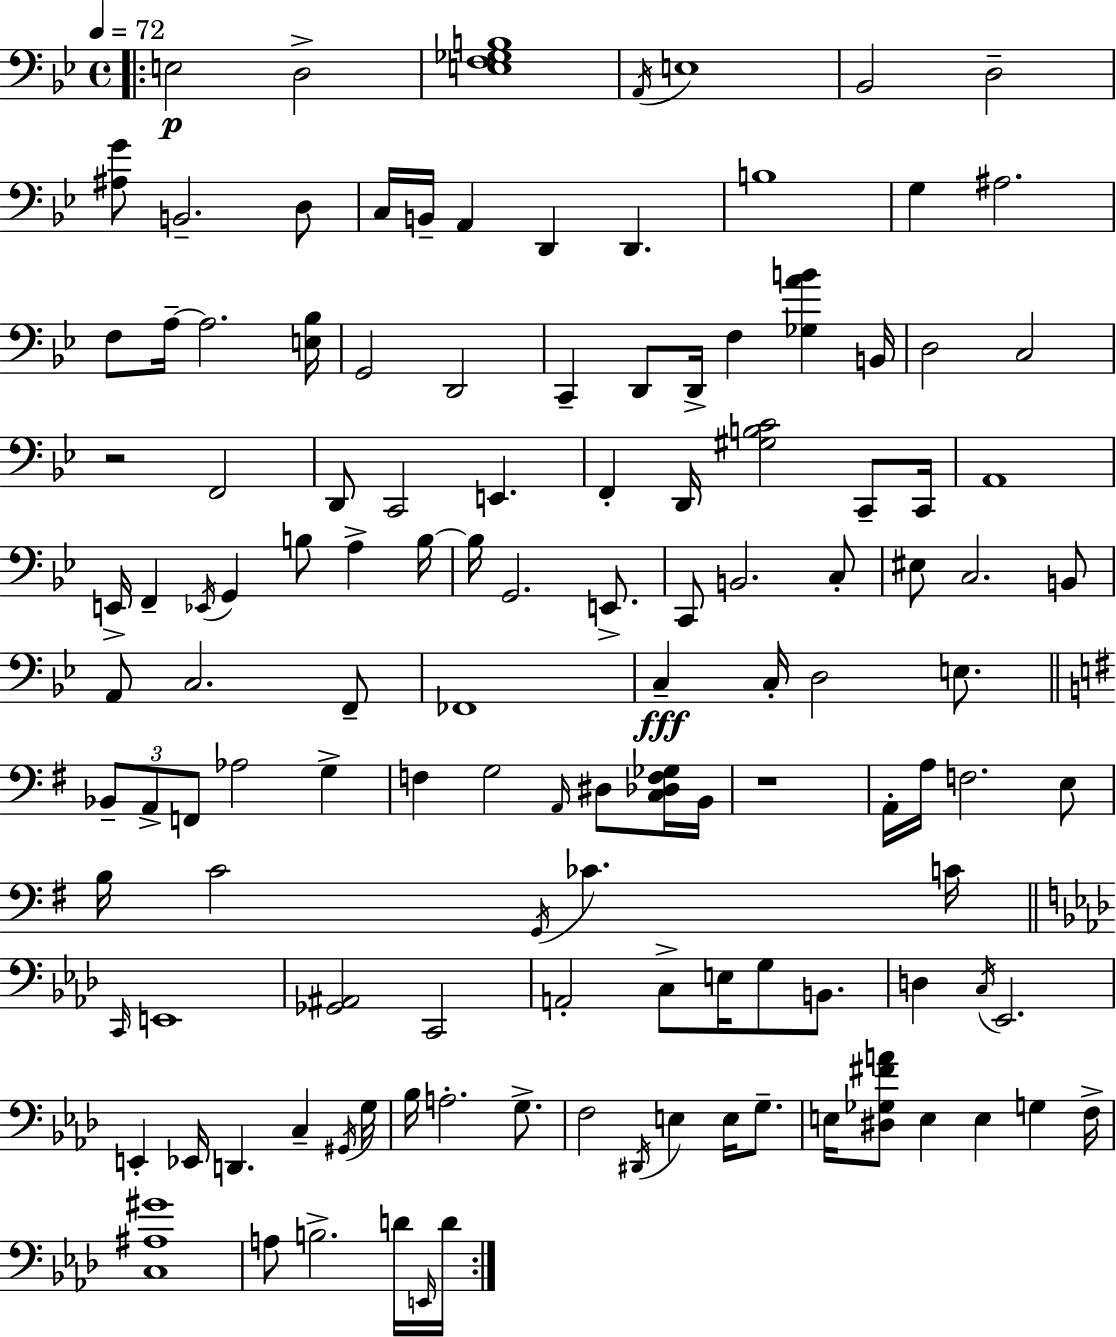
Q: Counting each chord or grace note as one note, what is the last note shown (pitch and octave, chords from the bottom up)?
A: D4